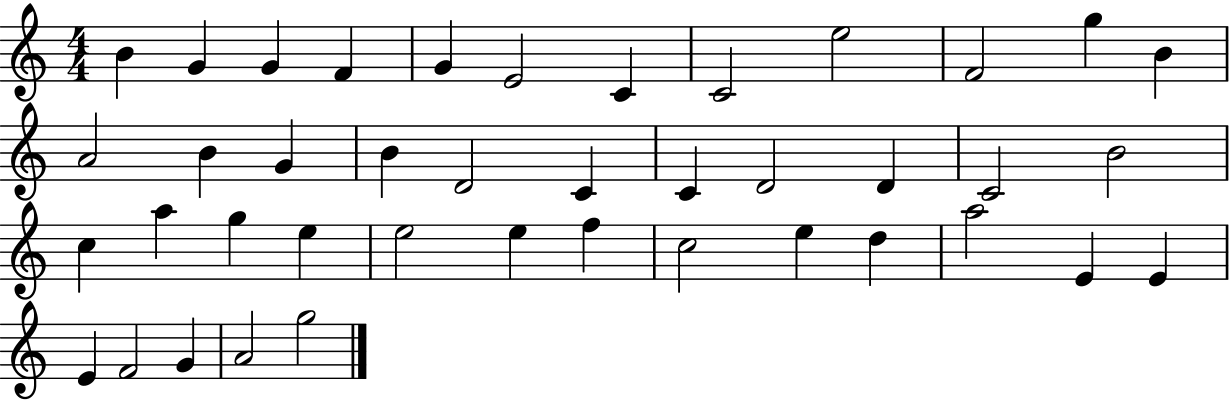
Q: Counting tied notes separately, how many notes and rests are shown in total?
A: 41